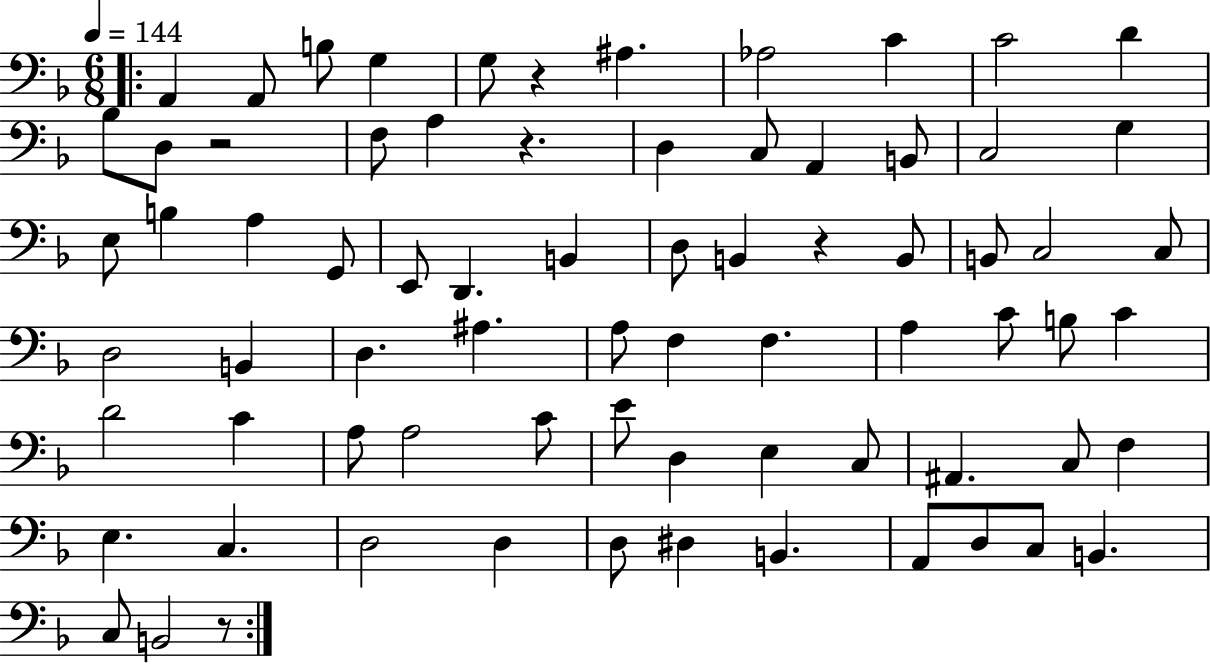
A2/q A2/e B3/e G3/q G3/e R/q A#3/q. Ab3/h C4/q C4/h D4/q Bb3/e D3/e R/h F3/e A3/q R/q. D3/q C3/e A2/q B2/e C3/h G3/q E3/e B3/q A3/q G2/e E2/e D2/q. B2/q D3/e B2/q R/q B2/e B2/e C3/h C3/e D3/h B2/q D3/q. A#3/q. A3/e F3/q F3/q. A3/q C4/e B3/e C4/q D4/h C4/q A3/e A3/h C4/e E4/e D3/q E3/q C3/e A#2/q. C3/e F3/q E3/q. C3/q. D3/h D3/q D3/e D#3/q B2/q. A2/e D3/e C3/e B2/q. C3/e B2/h R/e